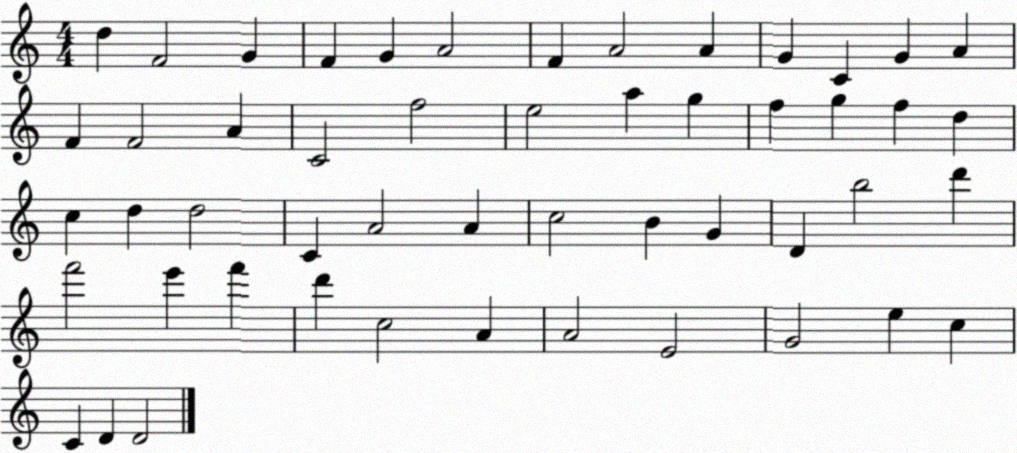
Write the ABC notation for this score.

X:1
T:
M:4/4
L:1/8
K:C
d2 F4 G2 | F2 G2 A4 | F2 A4 A2 | G2 C2 G2 A2 |
F2 F4 A2 | C4 f4 | e4 a2 g2 | f2 g2 f2 d2 |
c2 d2 d4 | C2 A4 A2 | c4 B2 G2 | D2 b4 d'2 |
f'4 e'2 f'2 | d'2 c4 A2 | A4 E4 | G4 e2 c2 |
C2 D2 D4 |]